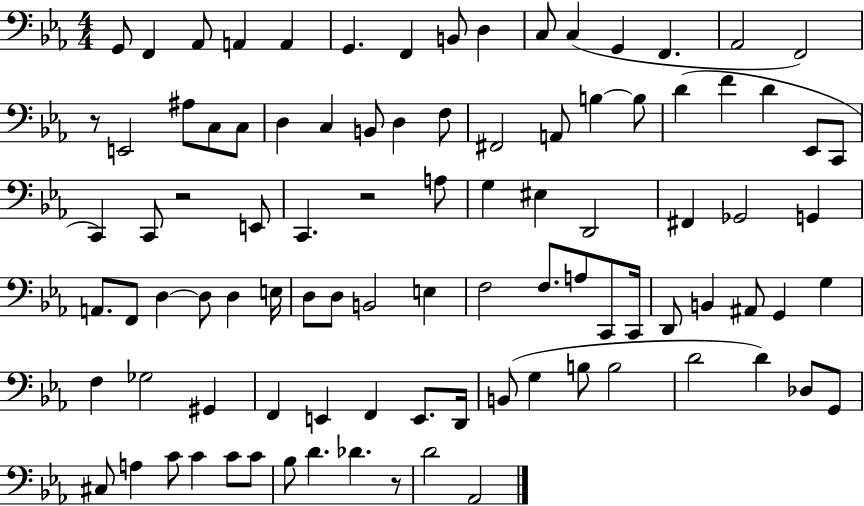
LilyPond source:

{
  \clef bass
  \numericTimeSignature
  \time 4/4
  \key ees \major
  g,8 f,4 aes,8 a,4 a,4 | g,4. f,4 b,8 d4 | c8 c4( g,4 f,4. | aes,2 f,2) | \break r8 e,2 ais8 c8 c8 | d4 c4 b,8 d4 f8 | fis,2 a,8 b4~ b8 | d'4( f'4 d'4 ees,8 c,8 | \break c,4) c,8 r2 e,8 | c,4. r2 a8 | g4 eis4 d,2 | fis,4 ges,2 g,4 | \break a,8. f,8 d4~ d8 d4 e16 | d8 d8 b,2 e4 | f2 f8. a8 c,8 c,16 | d,8 b,4 ais,8 g,4 g4 | \break f4 ges2 gis,4 | f,4 e,4 f,4 e,8. d,16 | b,8( g4 b8 b2 | d'2 d'4) des8 g,8 | \break cis8 a4 c'8 c'4 c'8 c'8 | bes8 d'4. des'4. r8 | d'2 aes,2 | \bar "|."
}